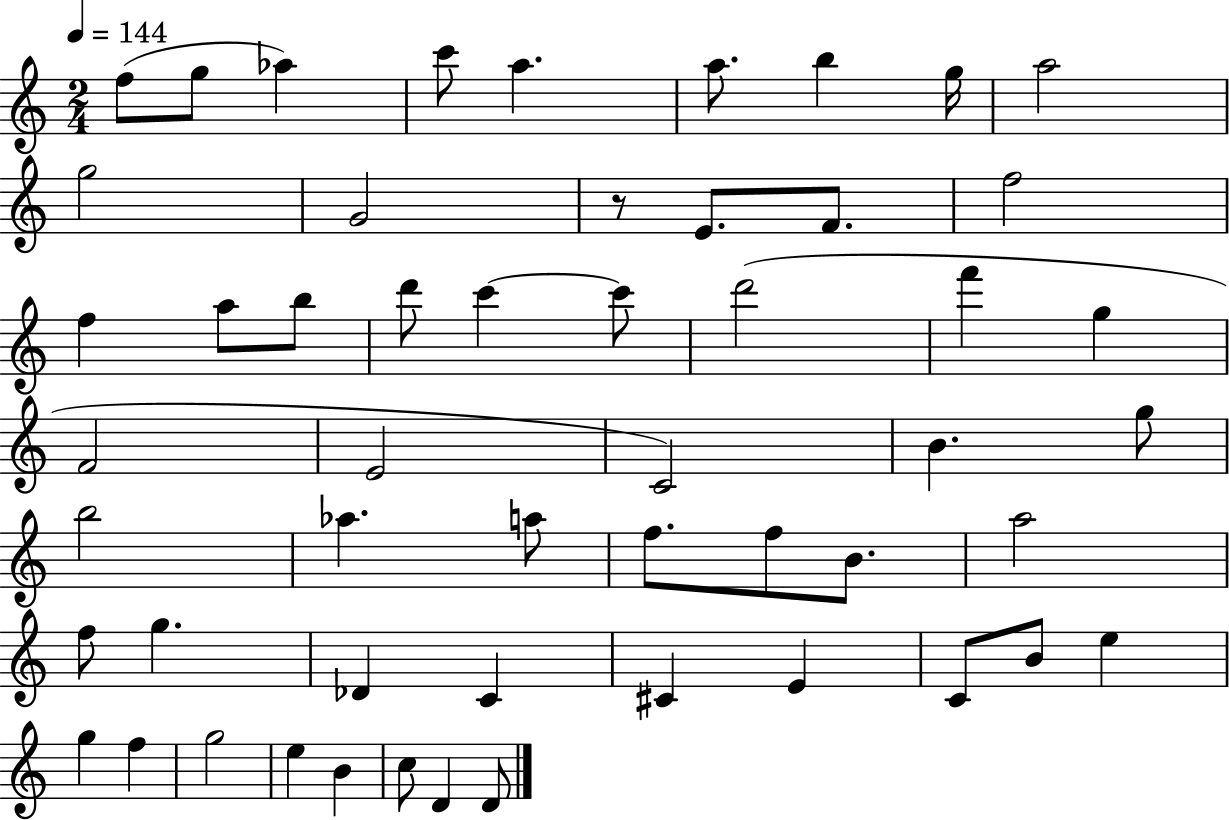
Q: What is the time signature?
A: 2/4